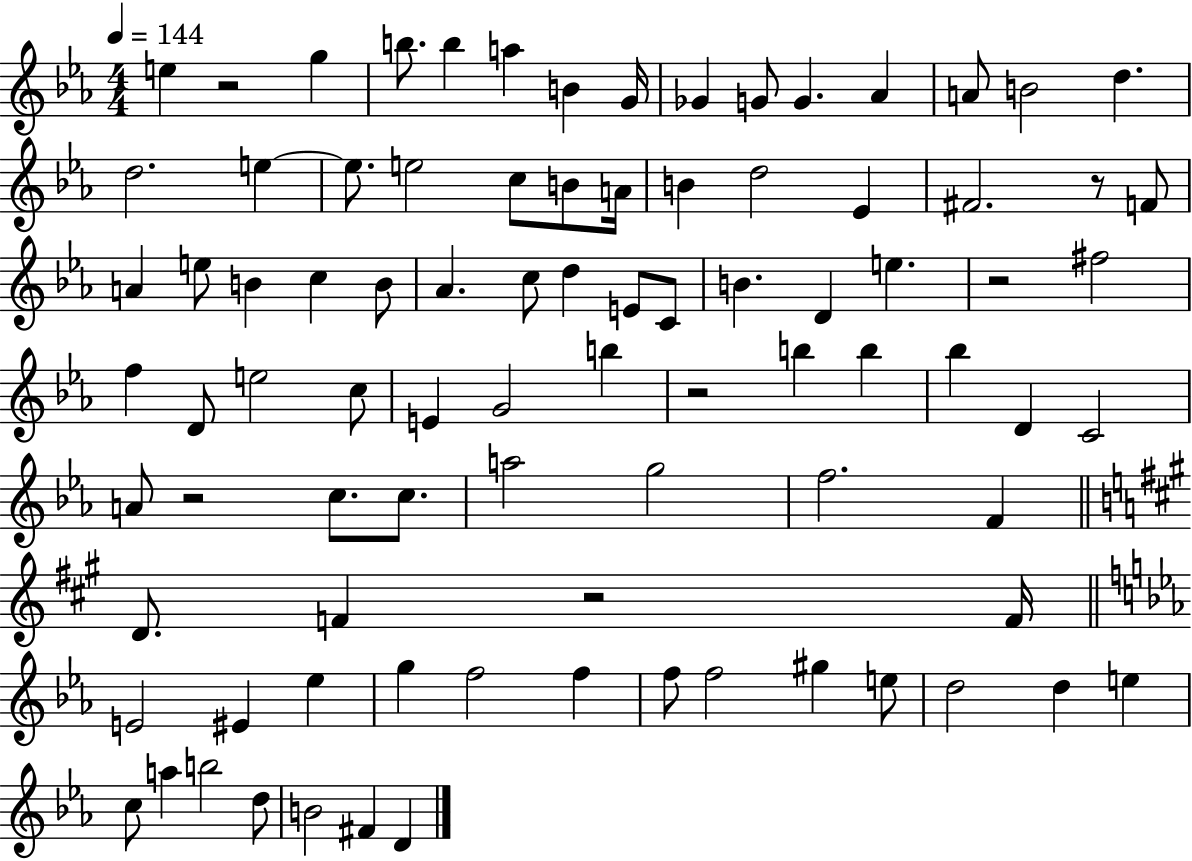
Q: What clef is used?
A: treble